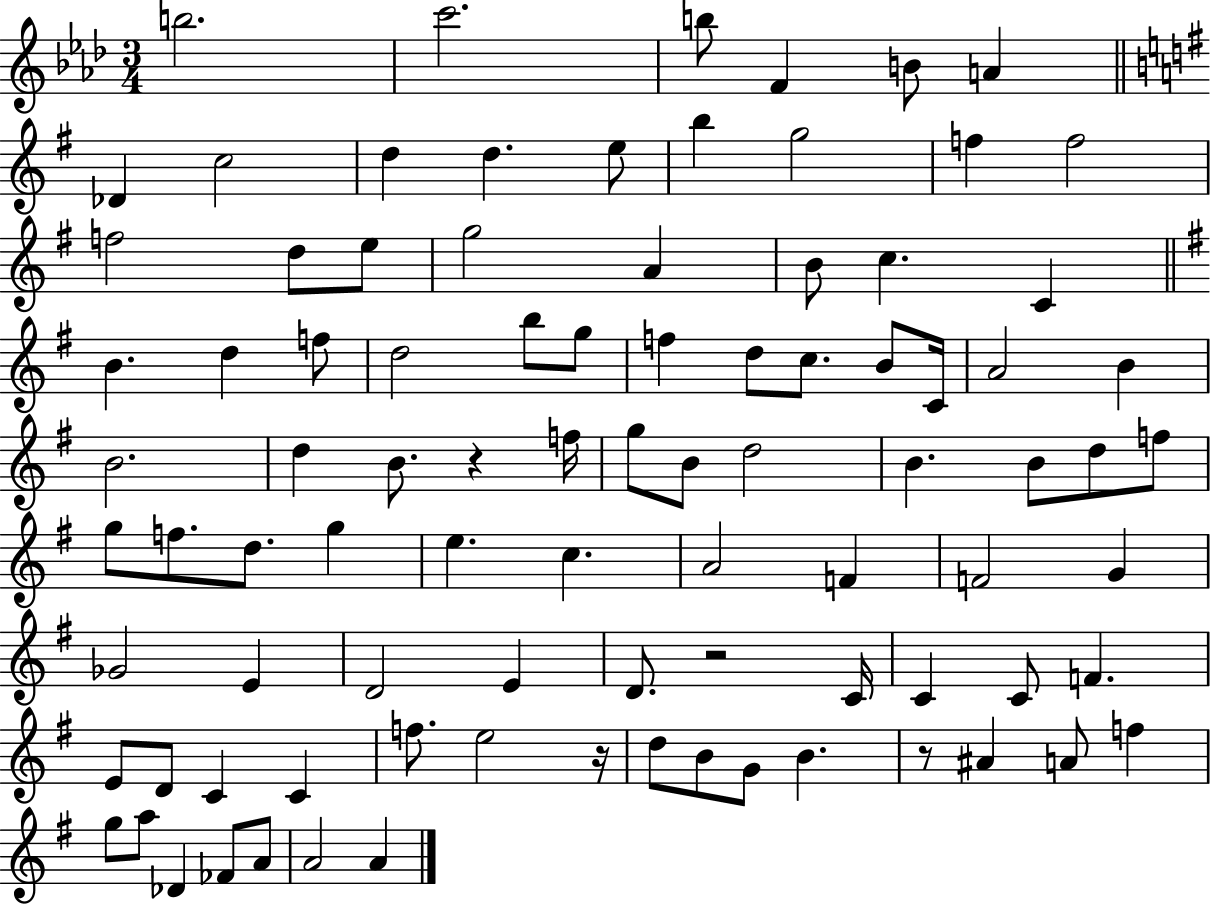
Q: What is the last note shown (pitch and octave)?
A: A4